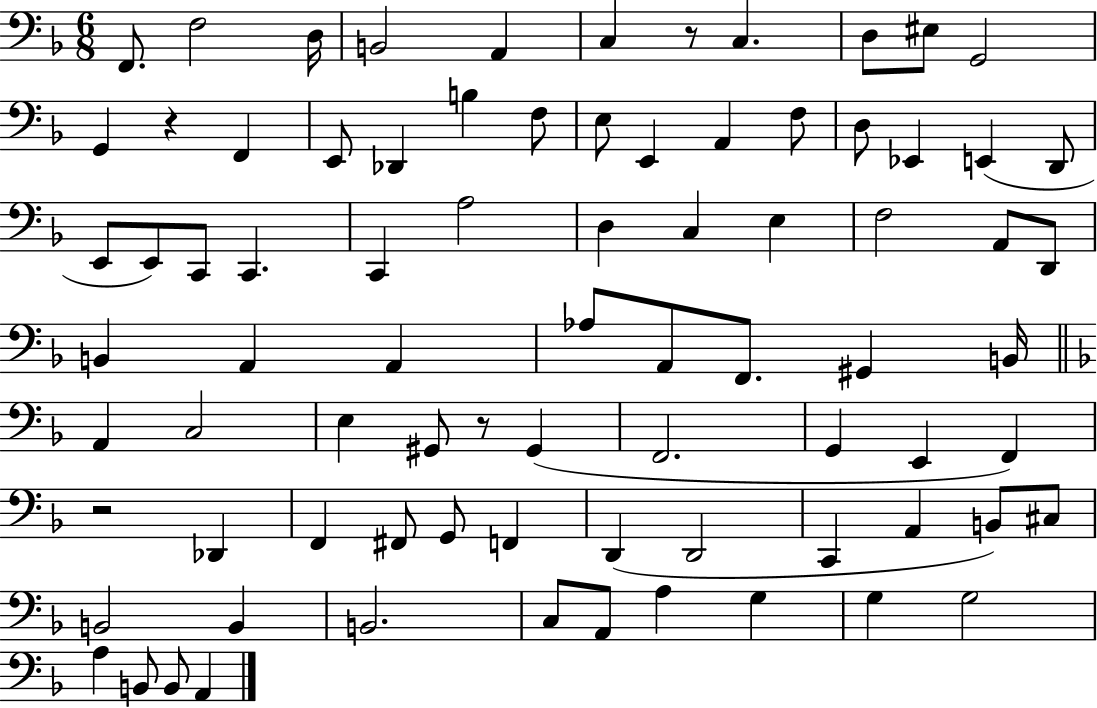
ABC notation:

X:1
T:
M:6/8
L:1/8
K:F clef=bass
F,,3/2 F,4 D,/2 | =B,,4 A,,2 | C,2 z C,3 | D, ^E, G,,4 |
G,,2 z2 F,,2 | E,, _D,,2 =B,2 F, | E, E,,2 A,,2 F, | D, _E,,2 (=E,,2 D,, |
E,, E,,) C,, C,,3 | C,,2 A,4 | D,2 C,2 E,2 | F,4 A,, D,, |
=B,,2 A,,2 A,,2 | _A, =A,, F,,3/2 ^G,,2 =B,,/2 ||
K:F clef=bass
A,,2 C,4 | E,2 ^G,, z (^G,,2 | F,,6 | G,,2 E,,2 F,,2) |
z4 _D,,2 | F,,2 ^F,, G,, =F,,2 | (D,,2 D,,4 | C,,2 A,,2 =B,,) ^C, |
=B,,4 =B,,2 | =B,,6 | C, A,, A,2 G,2 | G,2 G,4 |
A,2 =B,, =B,, A,,2 |]